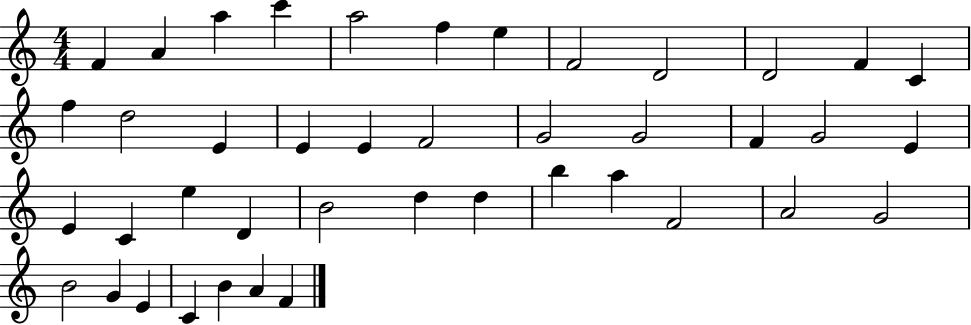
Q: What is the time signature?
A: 4/4